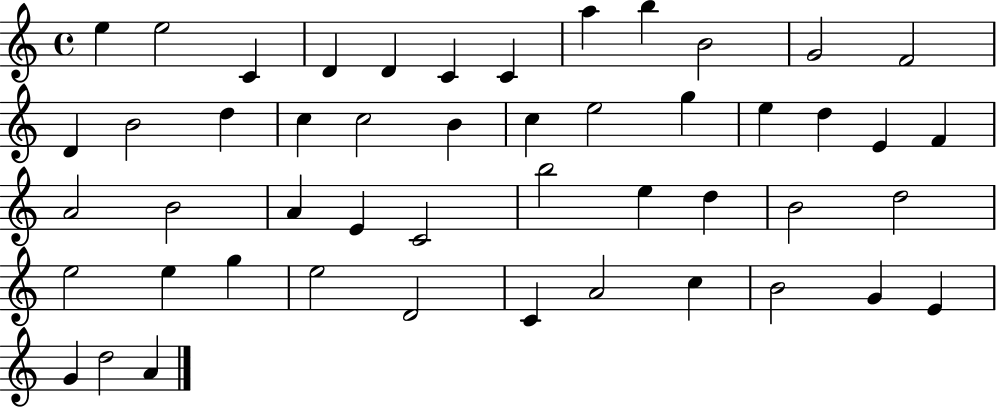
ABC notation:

X:1
T:
M:C
L:1/8
K:C
e2 e4 C2 | D2 D2 C2 C2 | a2 b2 B4 | G4 F4 |
D2 B4 d2 | c2 c4 B2 | c2 e4 g2 | e2 d2 E2 F2 |
A4 B4 | A2 E2 C4 | b4 e2 d2 | B4 d4 |
e4 e2 g2 | e4 D4 | C2 A4 c2 | B4 G2 E2 |
G2 d4 A2 |]